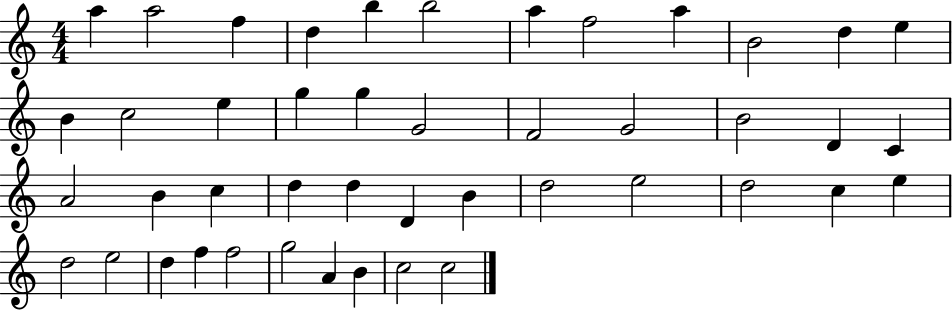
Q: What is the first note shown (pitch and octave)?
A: A5